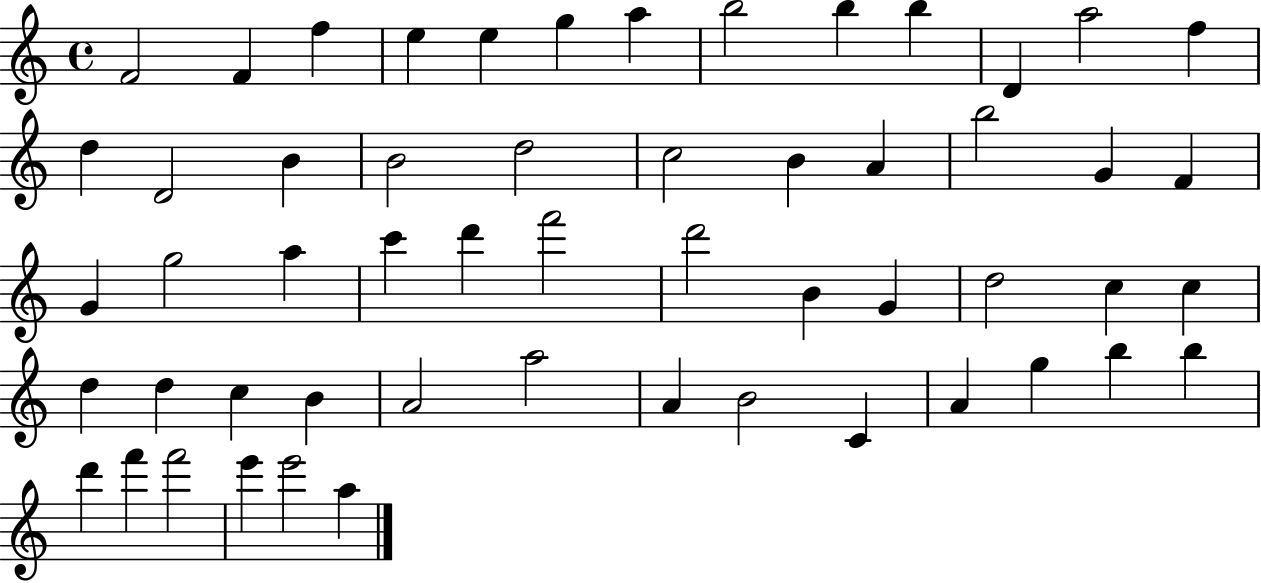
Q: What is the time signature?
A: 4/4